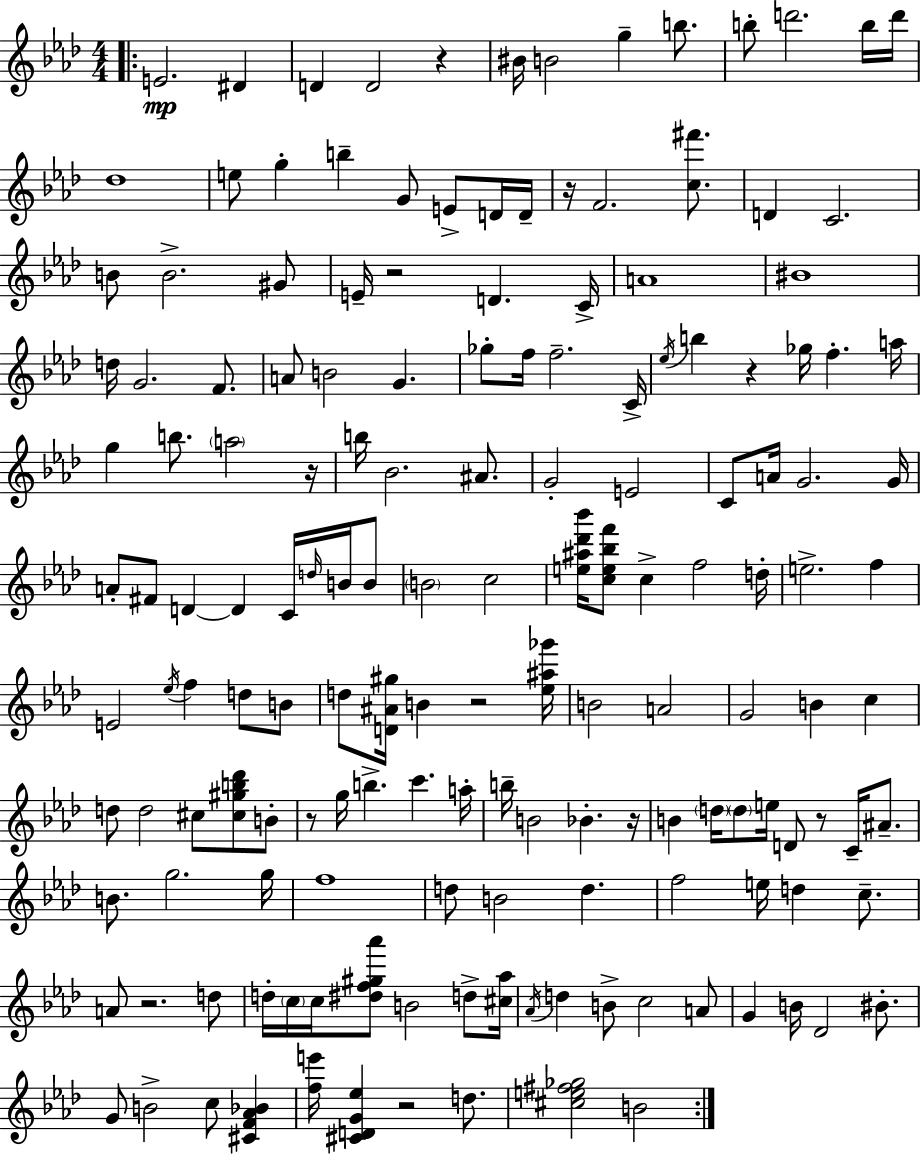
X:1
T:
M:4/4
L:1/8
K:Ab
|: !mp!=E6 ^D2 | =D2 =D4 z2 | ^B/2 =B4 !tenuto!g2 =b3/2 | .=b =d'6 =b/2 =d'/2 |
d8 | =e .g2 !tenuto!=b2 G !accent!=E =D/2 !tenuto!=D/2 | z/2 F6 [c^f']3/2 | =D2 C6 |
=B !accent!=B6 ^G | !tenuto!=E/2 z4 =D3 !accent!C/2 | =A8 | ^B8 |
=d/2 G6 F3/2 | =A =B4 G3 | ._g f/2 !tenuto!f6 !accent!C/2 | {/e/2} =b2 z2 _g/2 .f3 =a/2 |
g2 =b3/2 =a4 z/2 | =b/2 _B6 ^A3/2 | .G4 =E4 | C =A/2 G6 G/2 |
.=A ^F =D2- =D2 C/2 {=d/2} =B/2 =B | =B4 c4 | [=e^ad'b']/2 [c=ebf'] !accent!c2 f4 .=d/2 | !accent!=e6 f2 |
=E4 {/_e/2} f2 =d =B | =d [=D^A^g]/2 =B2 z4 [e^a_g']/2 | =B4 =A4 | G4 =B2 c2 |
=d =d4 ^c [^c^g=b_d'] .=B | z g/2 !accent!=b3 c'3 .=a/2 | !tenuto!=b/2 =B4 ._B3 z/2 | =B2 =d/2 =d =e/2 =D z !tenuto!C/2 !tenuto!^A3/2 |
=B3/2 g6 g/2 | f8 | =d =B4 =d3 | f4 =e/2 =d2 !tenuto!c3/2 |
=A z6 =d | .=d/2 c/2 c/2 [^df^ga'] =B4 !accent!=d [^ca]/2 | {/A/2} =d2 !accent!=B c4 =A | G2 =B/2 D4 .^B3/2 |
G !accent!=B4 c [^CFA_B]2 | [f=e']/2 [^C=DG_e]2 z4 =d3/2 | [^c=e^f_g]4 =B4 :|